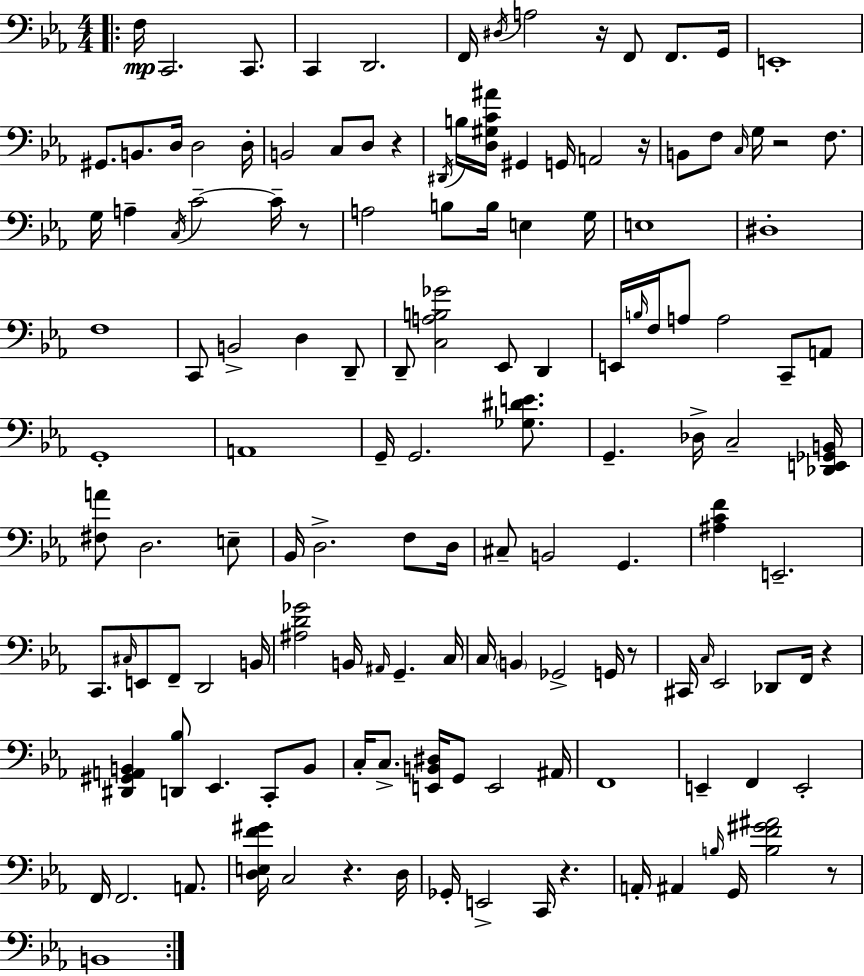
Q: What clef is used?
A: bass